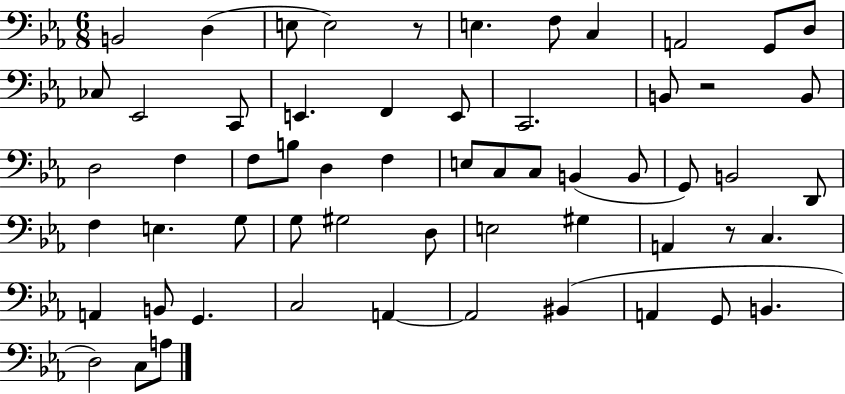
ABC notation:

X:1
T:
M:6/8
L:1/8
K:Eb clef=bass
=B,,4 (D,2 | =E, =E,4) z | =E,3 F, C,2 | =A,,4 G,, D, |
_C, E,,4 =C,, | =E,,3 F,,2 =E,, | C,,6 | =B,, z4 =B,, |
D,4 F,2 | F, =B, D,2 F,2 | =E, C, C, (=B,,2 =B,, | G,,) =B,,4 D,, |
F,2 =E,3 G, | G, ^G,4 D, | =E,4 ^G,2 | =A,,2 z C,3 |
=A,,2 =B,, G,,3 | C,4 =A,,2- | =A,,4 (^B,,2 | =A,,2 G,, =B,,3 |
D,4) C, =A, |]